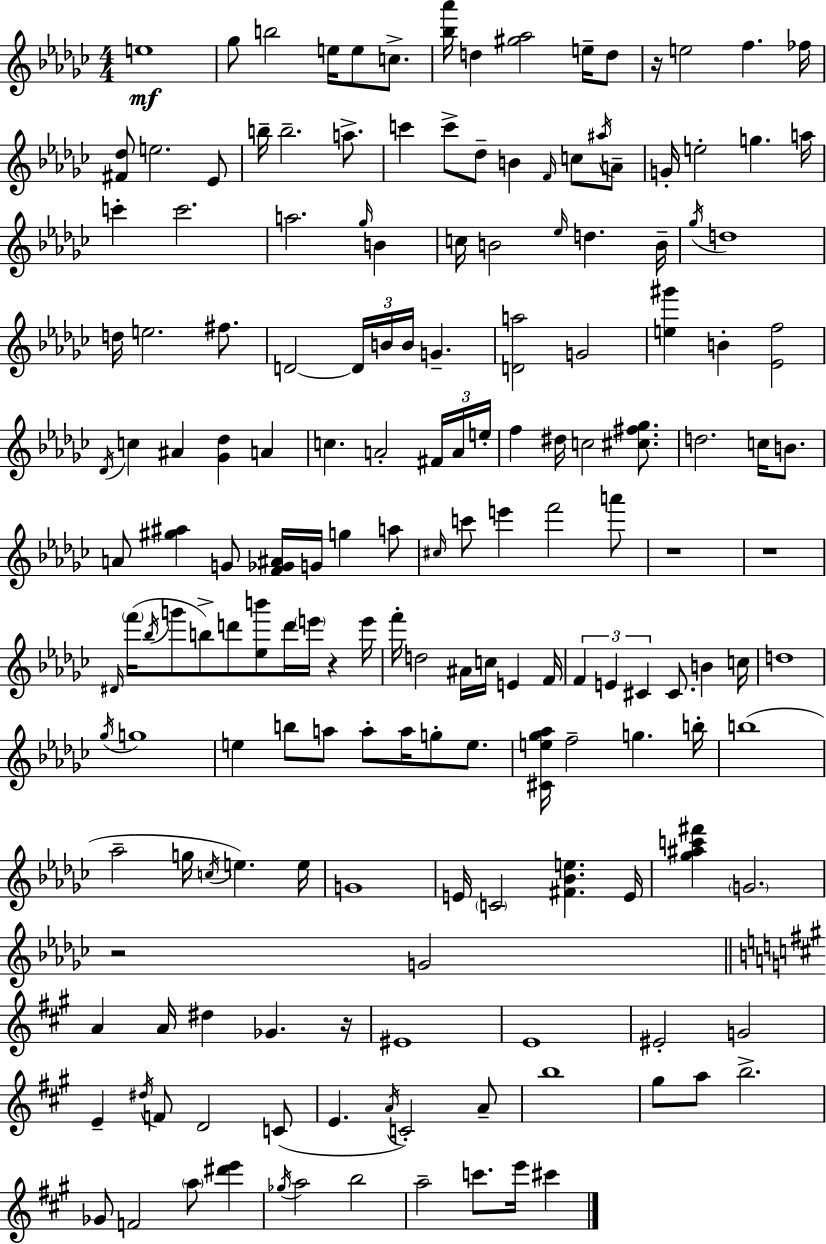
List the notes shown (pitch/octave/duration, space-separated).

E5/w Gb5/e B5/h E5/s E5/e C5/e. [Bb5,Ab6]/s D5/q [G#5,Ab5]/h E5/s D5/e R/s E5/h F5/q. Fb5/s [F#4,Db5]/e E5/h. Eb4/e B5/s B5/h. A5/e. C6/q C6/e Db5/e B4/q {F4/s} C5/e {A#5/s} A4/e G4/s E5/h G5/q. A5/s C6/q C6/h. A5/h. {Gb5/s} B4/q C5/s B4/h {Eb5/s} D5/q. B4/s {Gb5/s} D5/w D5/s E5/h. F#5/e. D4/h 3(D4/s B4/s B4/s) G4/q. [D4,A5]/h G4/h [E5,G#6]/q B4/q [Eb4,F5]/h {Db4/s} C5/q A#4/q [Gb4,Db5]/q A4/q C5/q. A4/h 3(F#4/s A4/s E5/s) F5/q D#5/s C5/h [C#5,F#5,Gb5]/e. D5/h. C5/s B4/e. A4/e [G#5,A#5]/q G4/e [F4,Gb4,A#4]/s G4/s G5/q A5/e {C#5/s} C6/e E6/q F6/h A6/e R/w R/w {D#4/s} F6/s {Bb5/s} G6/e B5/e D6/e [Eb5,B6]/e D6/s E6/s R/q E6/s F6/s D5/h A#4/s C5/s E4/q F4/s 3(F4/q E4/q C#4/q) C#4/e. B4/q C5/s D5/w {Gb5/s} G5/w E5/q B5/e A5/e A5/e A5/s G5/e E5/e. [C#4,E5,Gb5,Ab5]/s F5/h G5/q. B5/s B5/w Ab5/h G5/s {C5/s} E5/q. E5/s G4/w E4/s C4/h [F#4,Bb4,E5]/q. E4/s [Gb5,A#5,C6,F#6]/q G4/h. R/h G4/h A4/q A4/s D#5/q Gb4/q. R/s E#4/w E4/w E#4/h G4/h E4/q {D#5/s} F4/e D4/h C4/e E4/q. {A4/s} C4/h A4/e B5/w G#5/e A5/e B5/h. Gb4/e F4/h A5/e [D#6,E6]/q {Gb5/s} A5/h B5/h A5/h C6/e. E6/s C#6/q